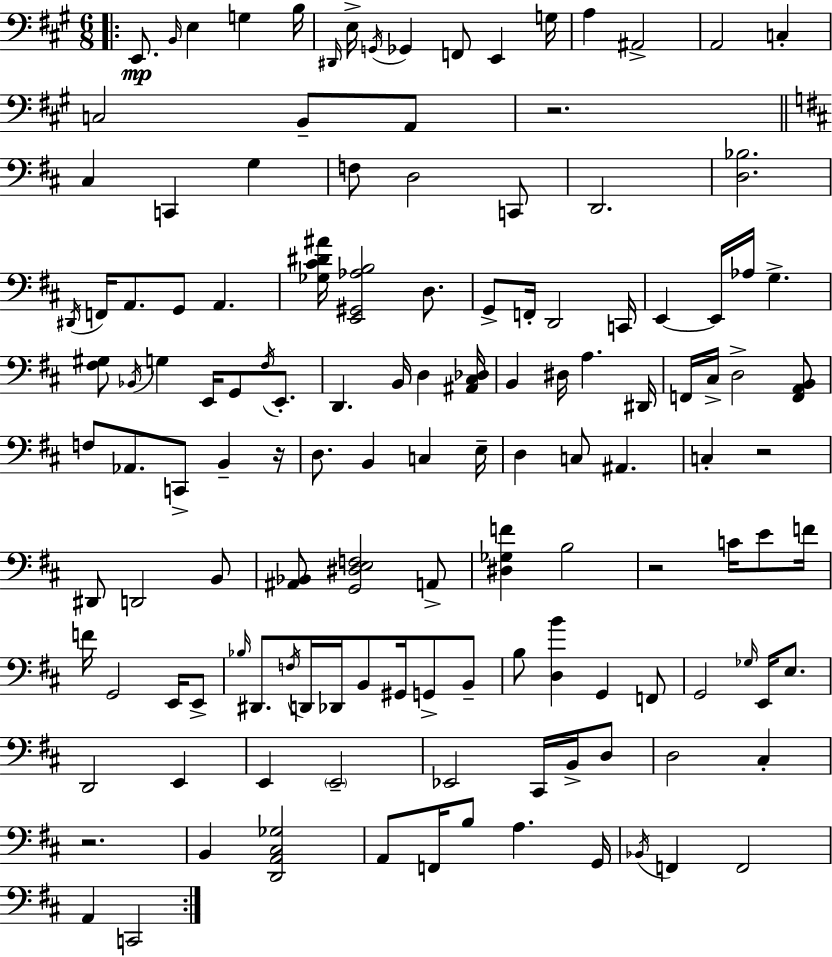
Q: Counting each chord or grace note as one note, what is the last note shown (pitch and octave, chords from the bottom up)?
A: C2